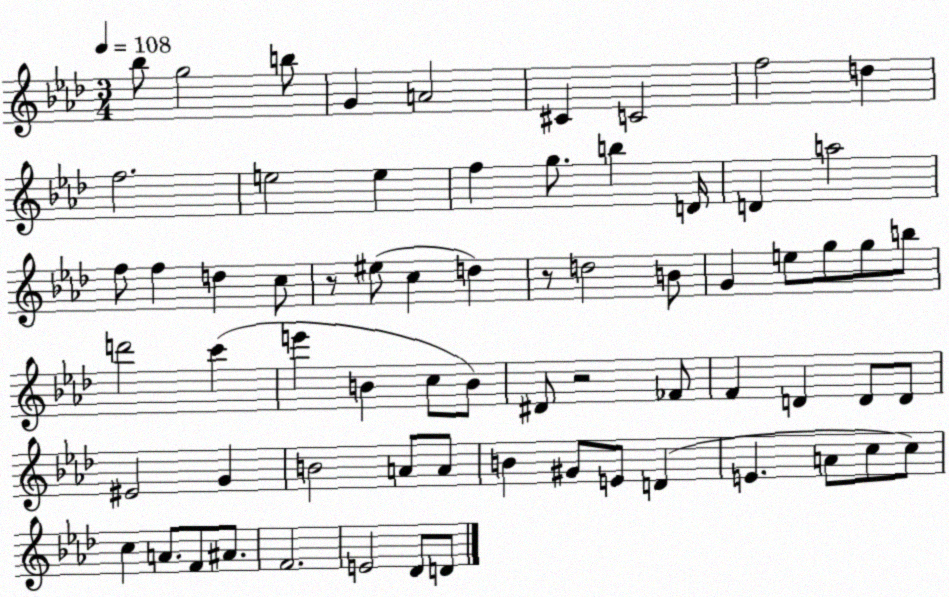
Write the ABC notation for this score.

X:1
T:
M:3/4
L:1/8
Q:1/4=108
K:Ab
b g4 =b | G2 =A4 | ^C2 =C4 | f4 =d2 |
f6 | =e4 =e2 | f2 g3/2 =b2 =D/2 | =D2 =a4 |
f f2 =d2 c | z (^e c2 =d2) | z =d4 =B | G2 =e g g =b |
=d'4 (c'2 | =e'2 =B2 c =B) | ^D z4 _F | F2 =D2 =D =D |
^E4 G2 | =B4 =A =A | =B2 ^G =E (=D2 | =E3 =A c c) |
c2 =A3/2 F ^A3/2 | F6 | =E4 D =D |]